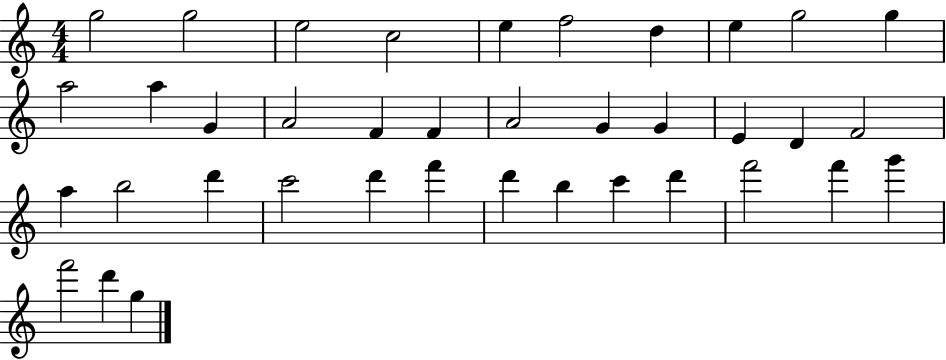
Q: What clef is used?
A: treble